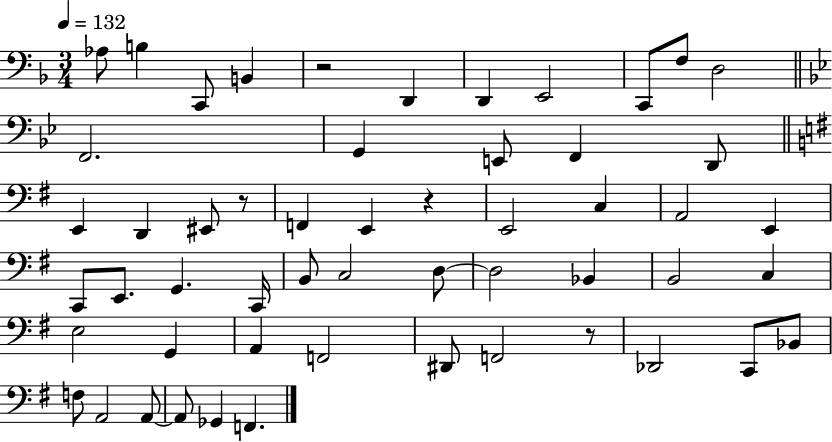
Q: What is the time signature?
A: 3/4